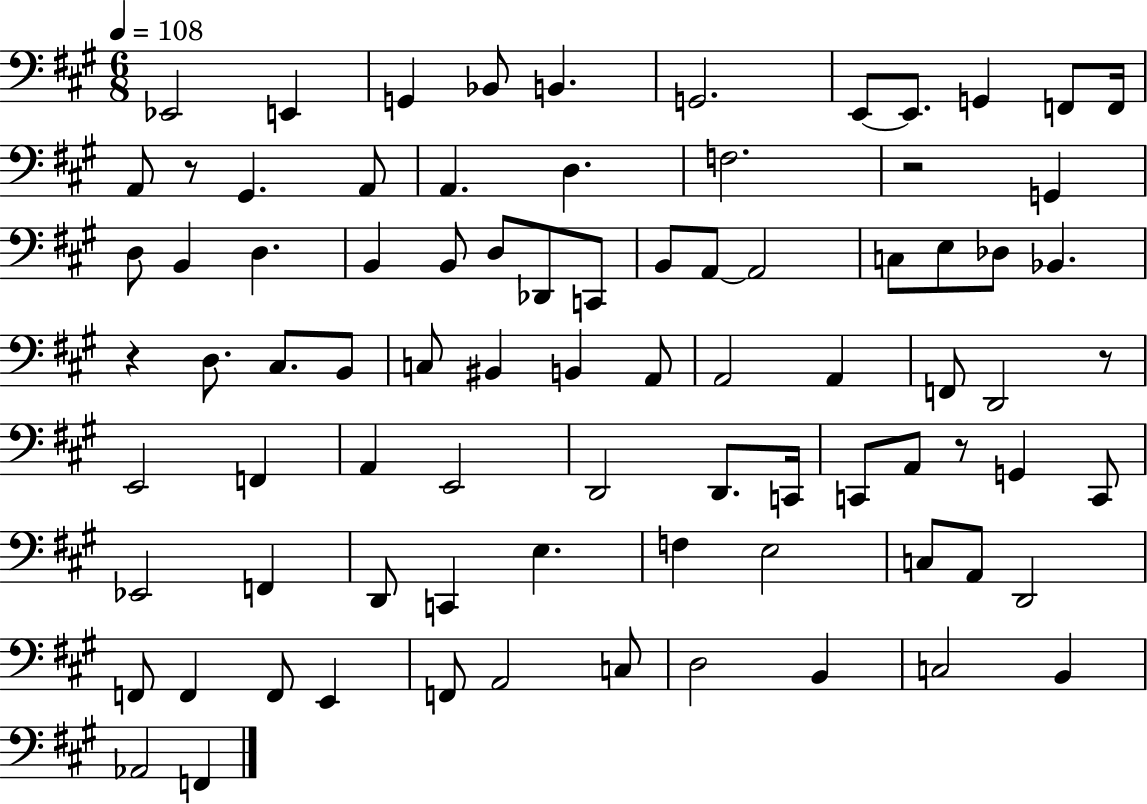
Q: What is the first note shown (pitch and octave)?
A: Eb2